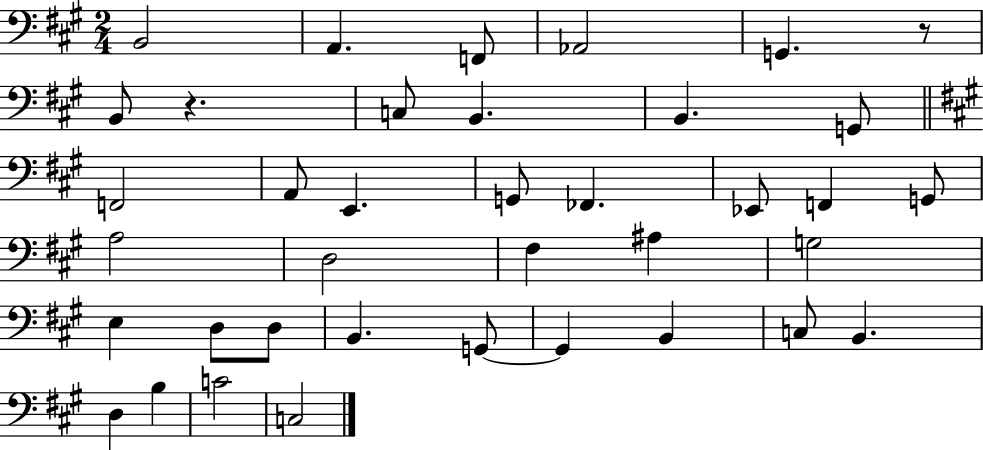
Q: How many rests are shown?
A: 2